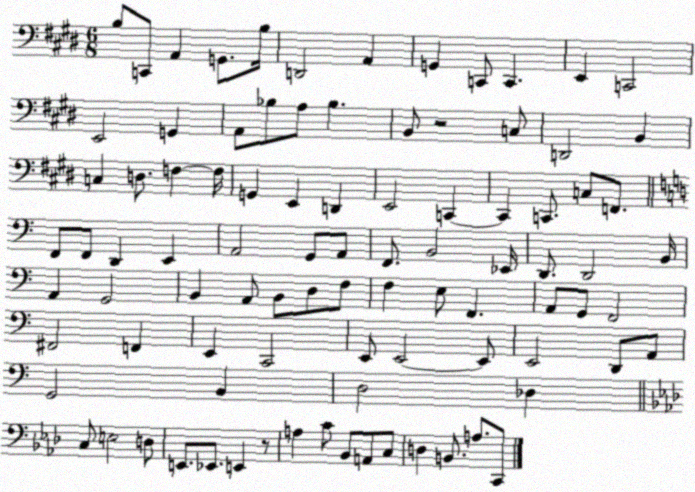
X:1
T:
M:6/8
L:1/8
K:E clef=bass
B, =C,, A,,2 =G,,3/2 B,/2 | =D,,4 A,,2 | =G,,2 =C,, =C,,3 | E,,2 =C,,4 |
E,,4 =G,,2 | A,, _B, A, _B,3 | B,, z4 =C, | =D,,4 B,,2 |
=C,2 =D,3/2 =F,2- =F,/2 | =G,,2 E,,2 =D,,2 | E,,4 =C,,2- | =C,,2 =C,,3/2 =C, =F,,3/2 ||
K:C clef=bass
F,, F,, D,,2 E,,2 | A,,4 G,, A,, | F,,3/2 B,,4 _E,,/2 | D,,3/2 D,,4 B,,/2 |
A,,2 G,,4 | B,,2 A,, B,, D, F, | F,2 E, F,,3 | A,, G,, F,,4 |
^F,,4 =F,,2 | E,,2 C,,4 | E,, E,,4- E,, | E,,4 D,, A,, |
G,,4 B,,2 | D,4 _D,2 ||
K:Ab clef=bass
C, =E,4 =D, | =E,,3/2 _E,,3/2 =E,,2 z | =A,2 C B,, =A,, C, | =D,2 =B,,3/2 =A,3/2 C,, |]